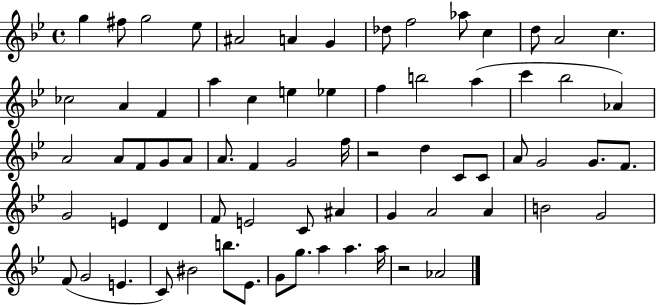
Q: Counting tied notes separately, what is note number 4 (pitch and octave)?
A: Eb5